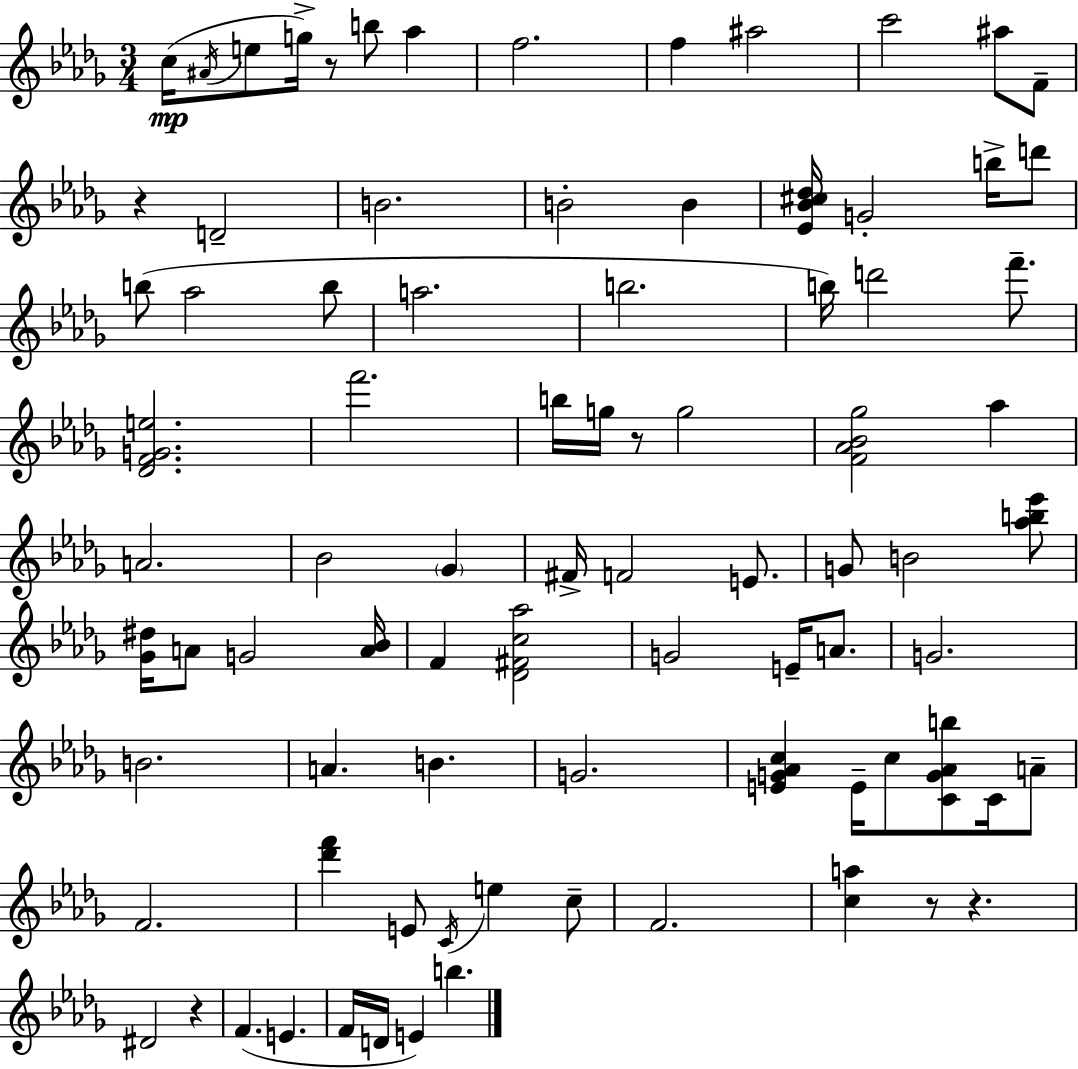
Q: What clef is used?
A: treble